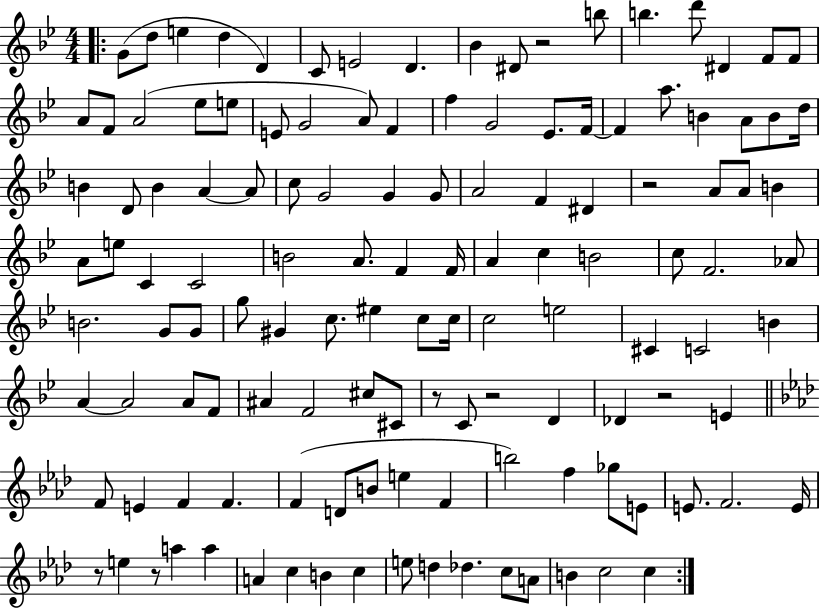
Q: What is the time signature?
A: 4/4